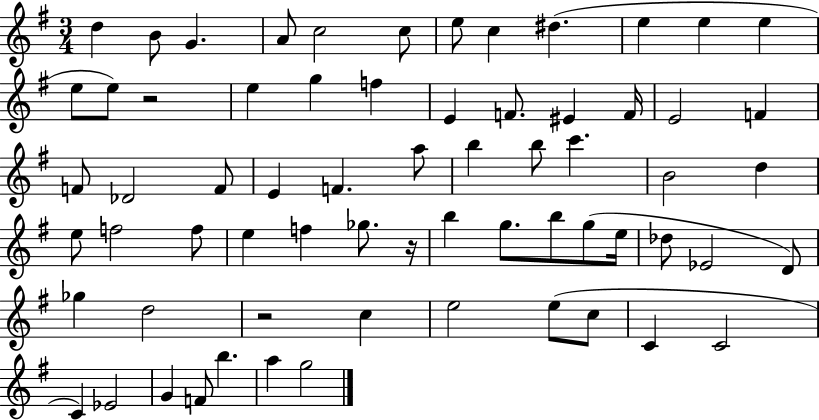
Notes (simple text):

D5/q B4/e G4/q. A4/e C5/h C5/e E5/e C5/q D#5/q. E5/q E5/q E5/q E5/e E5/e R/h E5/q G5/q F5/q E4/q F4/e. E#4/q F4/s E4/h F4/q F4/e Db4/h F4/e E4/q F4/q. A5/e B5/q B5/e C6/q. B4/h D5/q E5/e F5/h F5/e E5/q F5/q Gb5/e. R/s B5/q G5/e. B5/e G5/e E5/s Db5/e Eb4/h D4/e Gb5/q D5/h R/h C5/q E5/h E5/e C5/e C4/q C4/h C4/q Eb4/h G4/q F4/e B5/q. A5/q G5/h